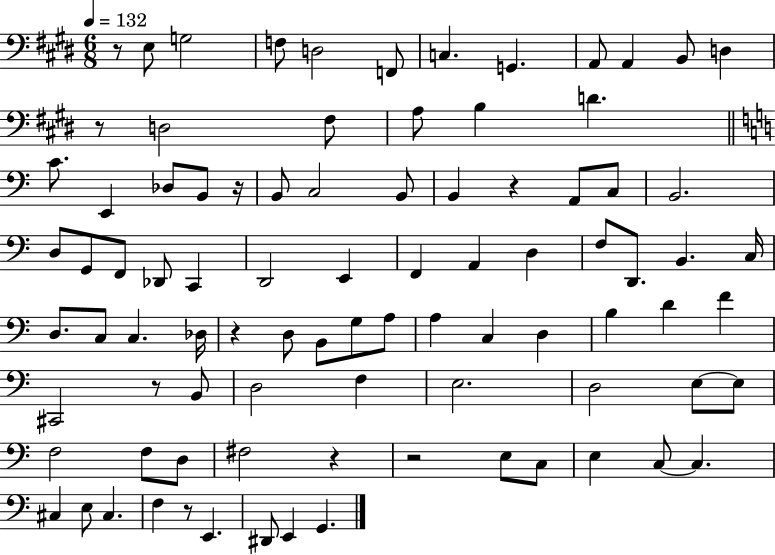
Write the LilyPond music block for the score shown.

{
  \clef bass
  \numericTimeSignature
  \time 6/8
  \key e \major
  \tempo 4 = 132
  r8 e8 g2 | f8 d2 f,8 | c4. g,4. | a,8 a,4 b,8 d4 | \break r8 d2 fis8 | a8 b4 d'4. | \bar "||" \break \key c \major c'8. e,4 des8 b,8 r16 | b,8 c2 b,8 | b,4 r4 a,8 c8 | b,2. | \break d8 g,8 f,8 des,8 c,4 | d,2 e,4 | f,4 a,4 d4 | f8 d,8. b,4. c16 | \break d8. c8 c4. des16 | r4 d8 b,8 g8 a8 | a4 c4 d4 | b4 d'4 f'4 | \break cis,2 r8 b,8 | d2 f4 | e2. | d2 e8~ e8 | \break f2 f8 d8 | fis2 r4 | r2 e8 c8 | e4 c8~ c4. | \break cis4 e8 cis4. | f4 r8 e,4. | dis,8 e,4 g,4. | \bar "|."
}